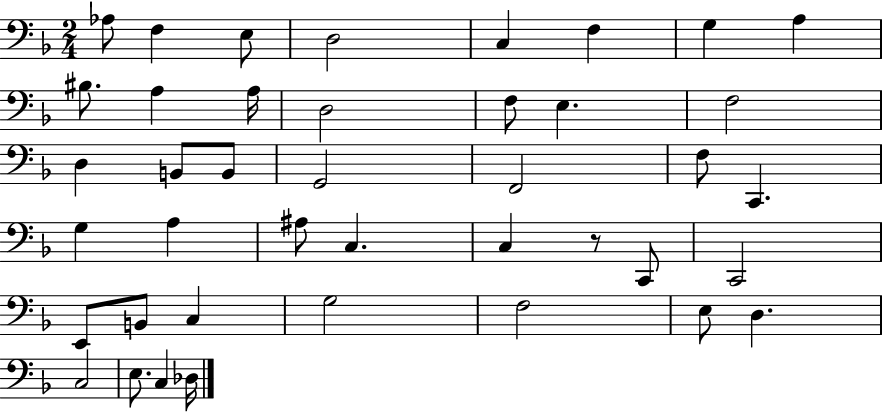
X:1
T:
M:2/4
L:1/8
K:F clef=bass
_A, F,2 E, | D,4 | C,2 F,2 | G,2 A,2 |
^B,3/2 A,2 A,/2 | D,4 | F, E,3 | F,4 |
D,2 =B,, =B,, | G,,4 | F,,4 | F, C,,3 |
G,2 A,2 | ^A, C,3 | C,2 z C,, | C,,4 |
E,, =B,, C,2 | G,4 | F,4 | E, D,3 |
C,4 | E,3/2 C,2 _D,/2 |]